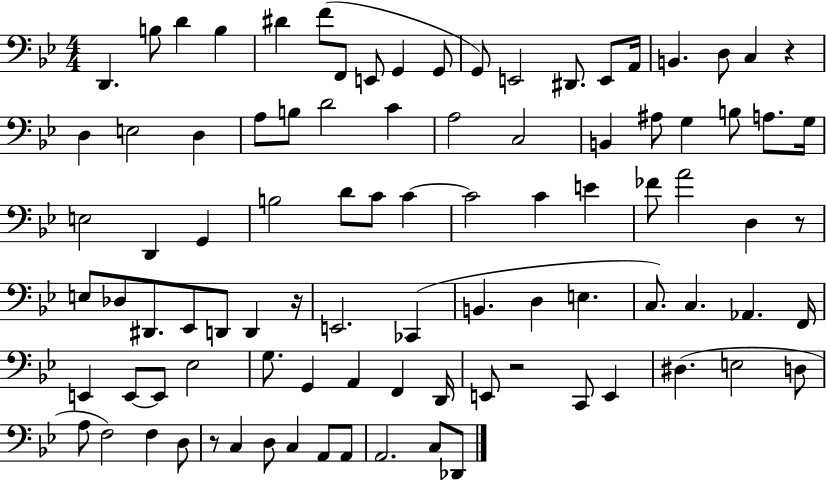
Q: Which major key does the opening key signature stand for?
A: Bb major